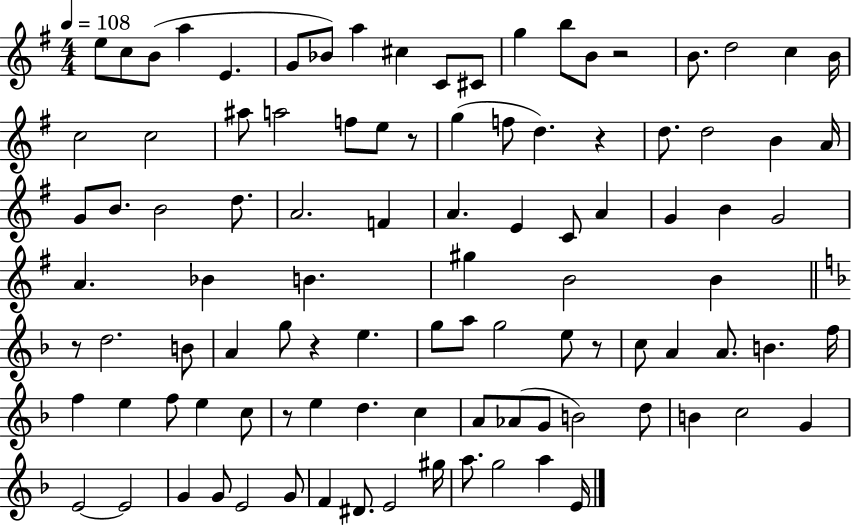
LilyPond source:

{
  \clef treble
  \numericTimeSignature
  \time 4/4
  \key g \major
  \tempo 4 = 108
  e''8 c''8 b'8( a''4 e'4. | g'8 bes'8) a''4 cis''4 c'8 cis'8 | g''4 b''8 b'8 r2 | b'8. d''2 c''4 b'16 | \break c''2 c''2 | ais''8 a''2 f''8 e''8 r8 | g''4( f''8 d''4.) r4 | d''8. d''2 b'4 a'16 | \break g'8 b'8. b'2 d''8. | a'2. f'4 | a'4. e'4 c'8 a'4 | g'4 b'4 g'2 | \break a'4. bes'4 b'4. | gis''4 b'2 b'4 | \bar "||" \break \key d \minor r8 d''2. b'8 | a'4 g''8 r4 e''4. | g''8 a''8 g''2 e''8 r8 | c''8 a'4 a'8. b'4. f''16 | \break f''4 e''4 f''8 e''4 c''8 | r8 e''4 d''4. c''4 | a'8 aes'8( g'8 b'2) d''8 | b'4 c''2 g'4 | \break e'2~ e'2 | g'4 g'8 e'2 g'8 | f'4 dis'8. e'2 gis''16 | a''8. g''2 a''4 e'16 | \break \bar "|."
}